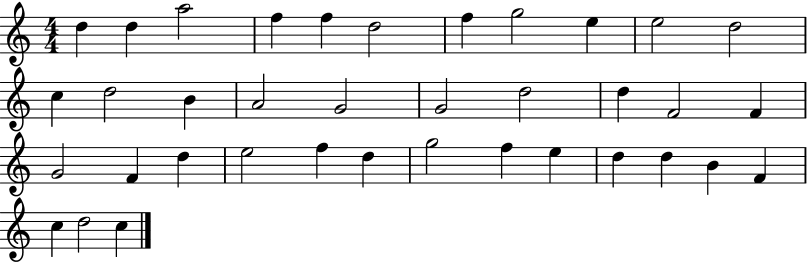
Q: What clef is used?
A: treble